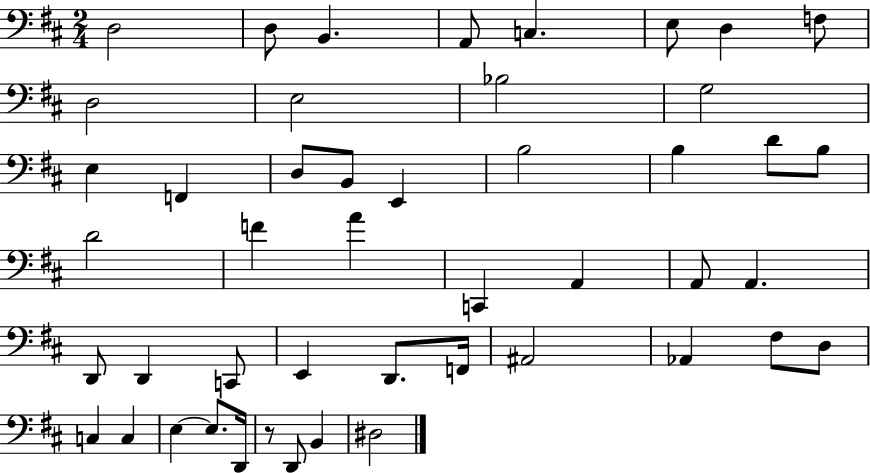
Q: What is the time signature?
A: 2/4